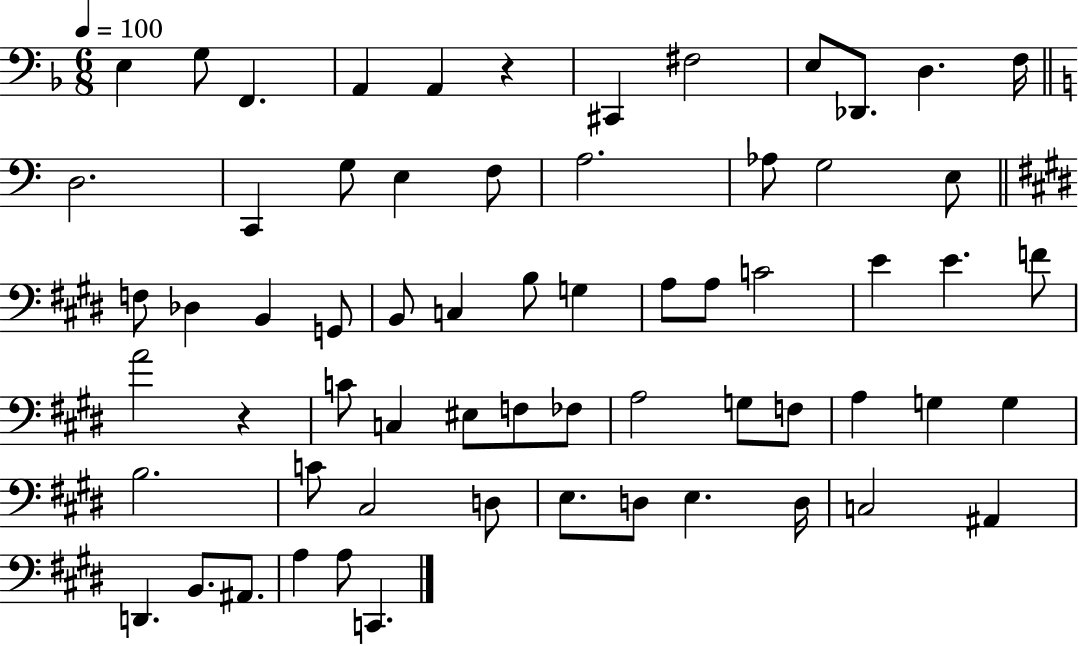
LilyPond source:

{
  \clef bass
  \numericTimeSignature
  \time 6/8
  \key f \major
  \tempo 4 = 100
  e4 g8 f,4. | a,4 a,4 r4 | cis,4 fis2 | e8 des,8. d4. f16 | \break \bar "||" \break \key a \minor d2. | c,4 g8 e4 f8 | a2. | aes8 g2 e8 | \break \bar "||" \break \key e \major f8 des4 b,4 g,8 | b,8 c4 b8 g4 | a8 a8 c'2 | e'4 e'4. f'8 | \break a'2 r4 | c'8 c4 eis8 f8 fes8 | a2 g8 f8 | a4 g4 g4 | \break b2. | c'8 cis2 d8 | e8. d8 e4. d16 | c2 ais,4 | \break d,4. b,8. ais,8. | a4 a8 c,4. | \bar "|."
}